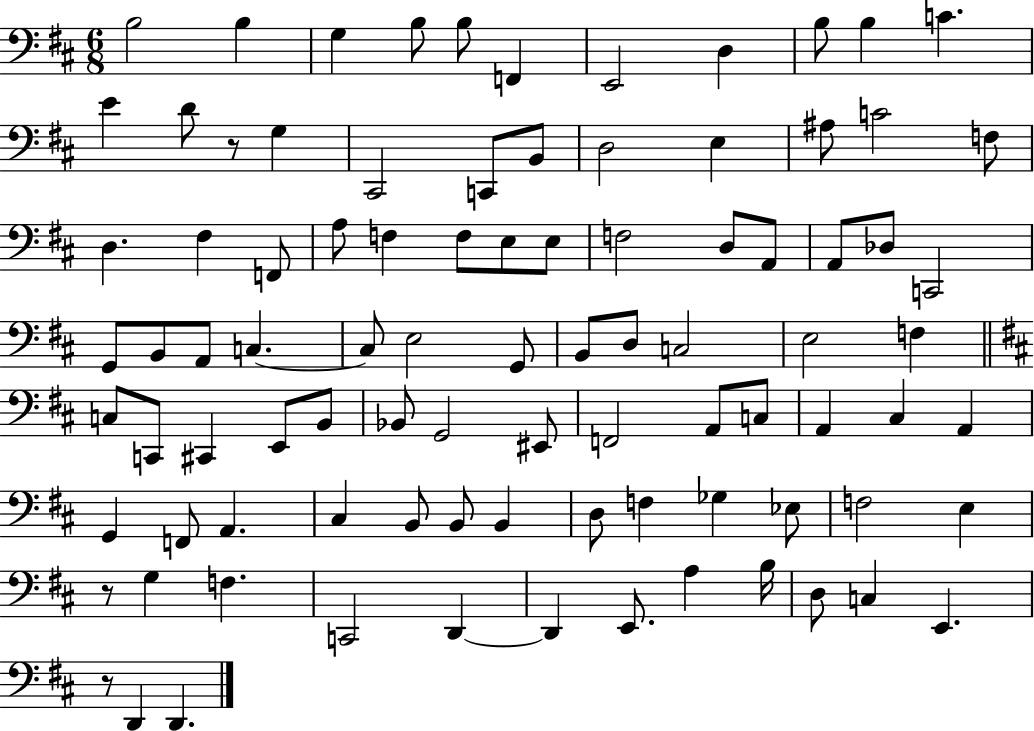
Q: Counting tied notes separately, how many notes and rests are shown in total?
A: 91